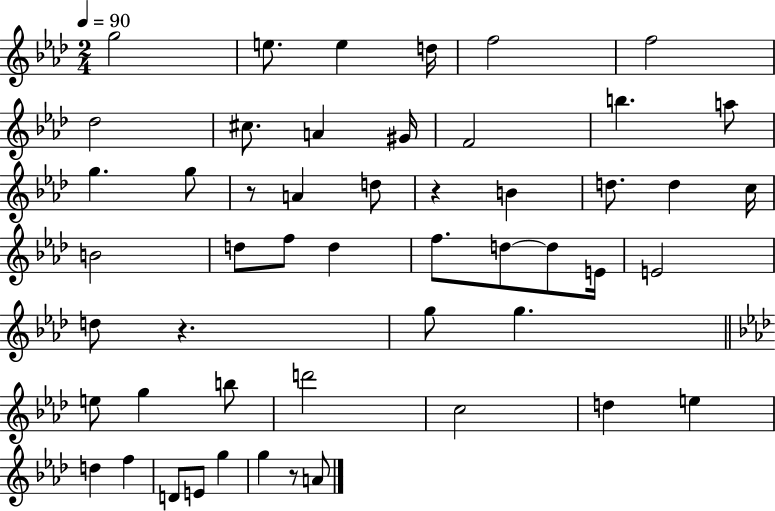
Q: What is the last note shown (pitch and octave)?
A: A4